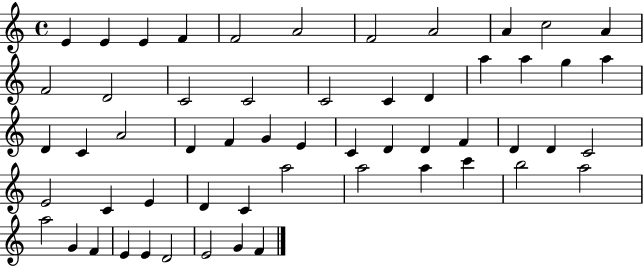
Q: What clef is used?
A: treble